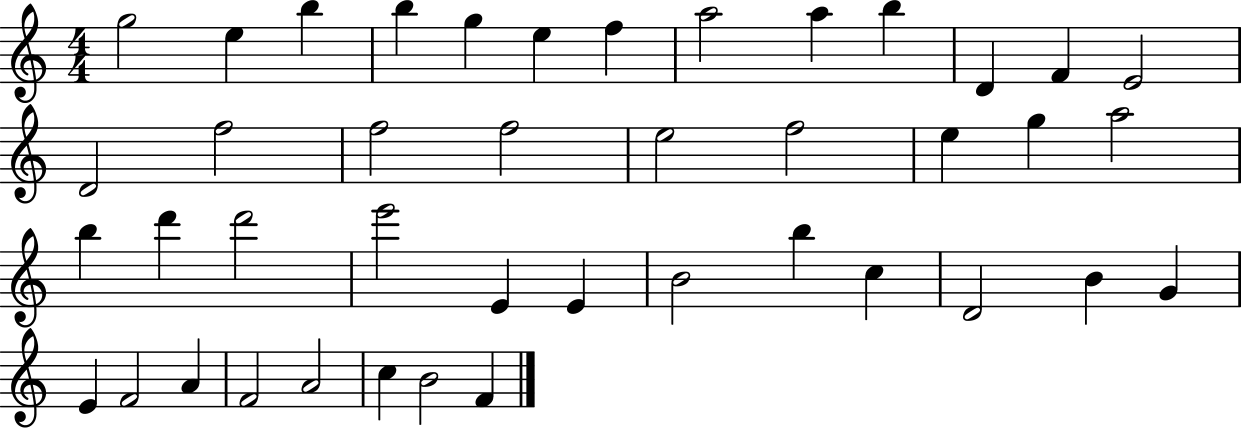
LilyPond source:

{
  \clef treble
  \numericTimeSignature
  \time 4/4
  \key c \major
  g''2 e''4 b''4 | b''4 g''4 e''4 f''4 | a''2 a''4 b''4 | d'4 f'4 e'2 | \break d'2 f''2 | f''2 f''2 | e''2 f''2 | e''4 g''4 a''2 | \break b''4 d'''4 d'''2 | e'''2 e'4 e'4 | b'2 b''4 c''4 | d'2 b'4 g'4 | \break e'4 f'2 a'4 | f'2 a'2 | c''4 b'2 f'4 | \bar "|."
}